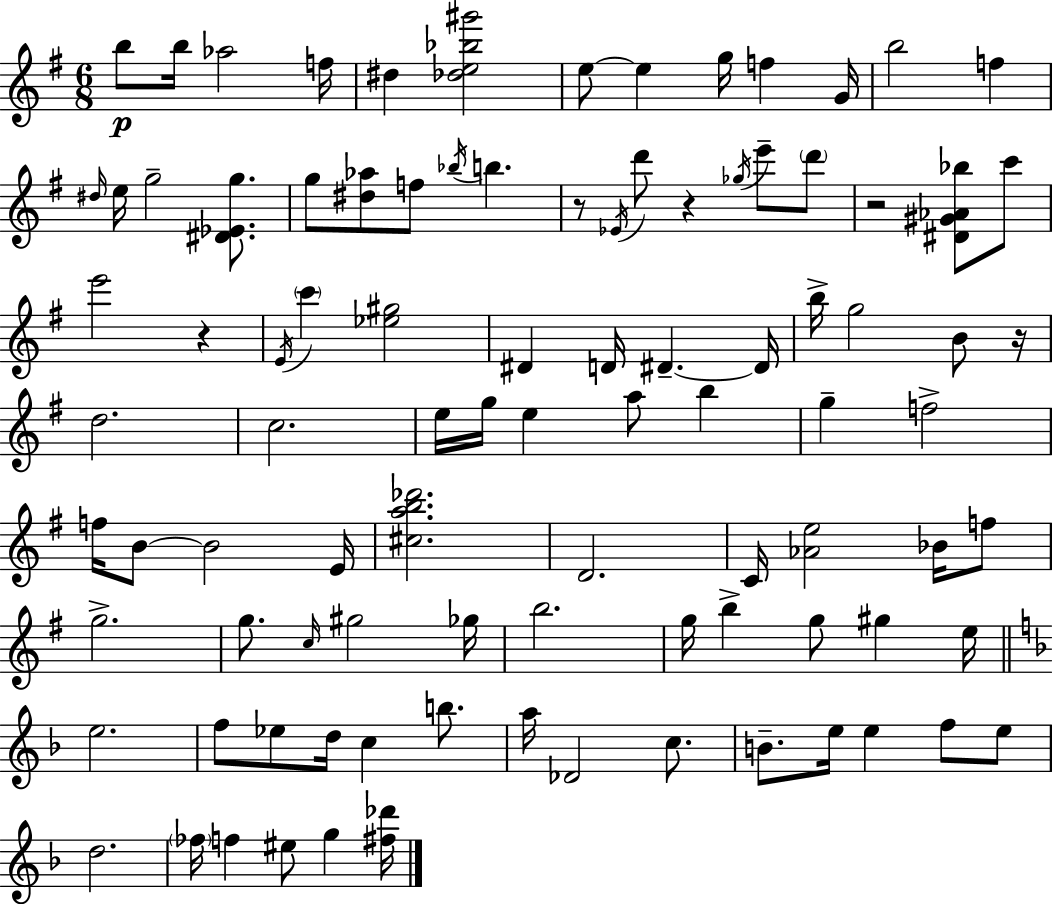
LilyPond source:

{
  \clef treble
  \numericTimeSignature
  \time 6/8
  \key e \minor
  b''8\p b''16 aes''2 f''16 | dis''4 <des'' e'' bes'' gis'''>2 | e''8~ e''4 g''16 f''4 g'16 | b''2 f''4 | \break \grace { dis''16 } e''16 g''2-- <dis' ees' g''>8. | g''8 <dis'' aes''>8 f''8 \acciaccatura { bes''16 } b''4. | r8 \acciaccatura { ees'16 } d'''8 r4 \acciaccatura { ges''16 } e'''8-- \parenthesize d'''8 | r2 <dis' gis' aes' bes''>8 c'''8 | \break e'''2 r4 | \acciaccatura { e'16 } \parenthesize c'''4 <ees'' gis''>2 | dis'4 d'16 dis'4.--~ dis'16 | b''16-> g''2 b'8 r16 | \break d''2. | c''2. | e''16 g''16 e''4 a''8 b''4 | g''4-- f''2-> | \break f''16 b'8~ b'2 e'16 | <cis'' a'' b'' des'''>2. | d'2. | c'16 <aes' e''>2 bes'16 f''8 | \break g''2.-> | g''8. \grace { c''16 } gis''2 ges''16 | b''2. | g''16 b''4-> g''8 gis''4 e''16 | \break \bar "||" \break \key f \major e''2. | f''8 ees''8 d''16 c''4 b''8. | a''16 des'2 c''8. | b'8.-- e''16 e''4 f''8 e''8 | \break d''2. | \parenthesize fes''16 f''4 eis''8 g''4 <fis'' des'''>16 | \bar "|."
}